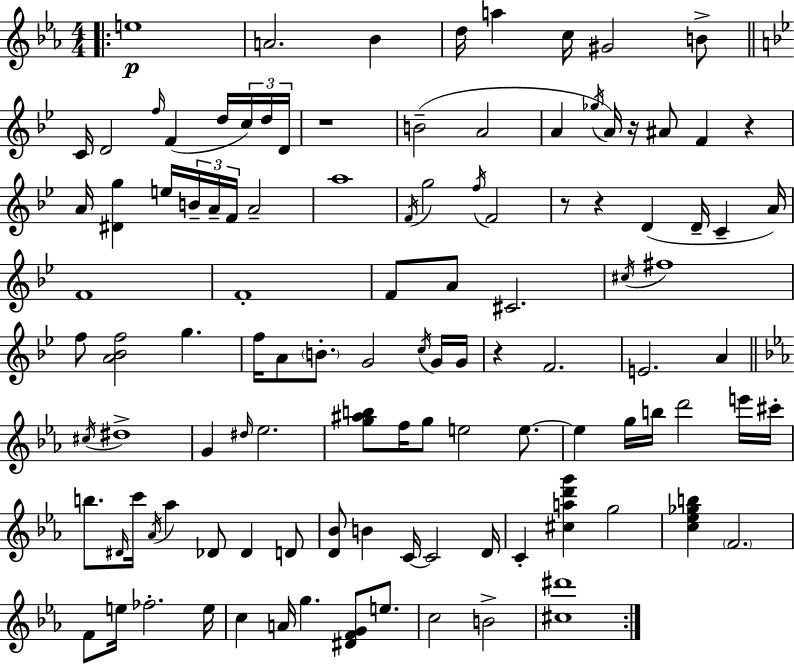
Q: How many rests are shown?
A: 6